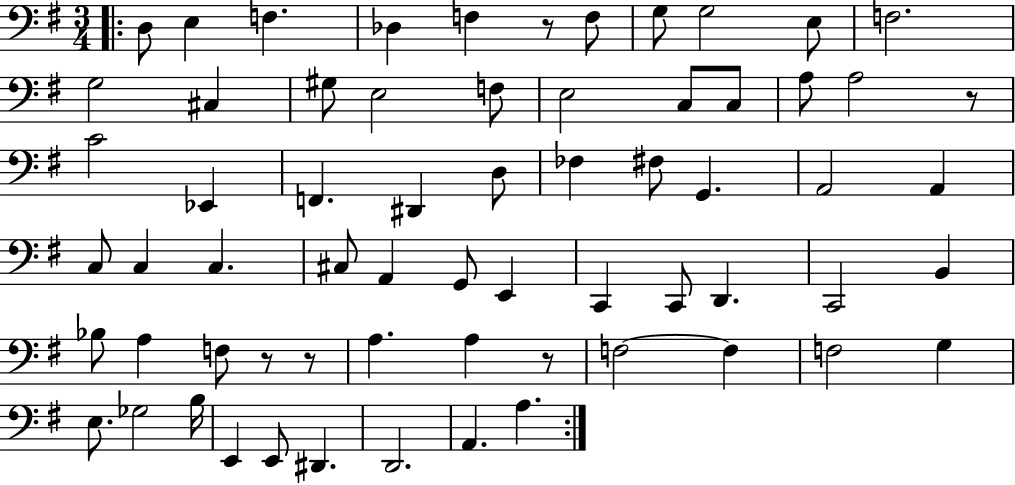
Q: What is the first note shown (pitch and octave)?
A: D3